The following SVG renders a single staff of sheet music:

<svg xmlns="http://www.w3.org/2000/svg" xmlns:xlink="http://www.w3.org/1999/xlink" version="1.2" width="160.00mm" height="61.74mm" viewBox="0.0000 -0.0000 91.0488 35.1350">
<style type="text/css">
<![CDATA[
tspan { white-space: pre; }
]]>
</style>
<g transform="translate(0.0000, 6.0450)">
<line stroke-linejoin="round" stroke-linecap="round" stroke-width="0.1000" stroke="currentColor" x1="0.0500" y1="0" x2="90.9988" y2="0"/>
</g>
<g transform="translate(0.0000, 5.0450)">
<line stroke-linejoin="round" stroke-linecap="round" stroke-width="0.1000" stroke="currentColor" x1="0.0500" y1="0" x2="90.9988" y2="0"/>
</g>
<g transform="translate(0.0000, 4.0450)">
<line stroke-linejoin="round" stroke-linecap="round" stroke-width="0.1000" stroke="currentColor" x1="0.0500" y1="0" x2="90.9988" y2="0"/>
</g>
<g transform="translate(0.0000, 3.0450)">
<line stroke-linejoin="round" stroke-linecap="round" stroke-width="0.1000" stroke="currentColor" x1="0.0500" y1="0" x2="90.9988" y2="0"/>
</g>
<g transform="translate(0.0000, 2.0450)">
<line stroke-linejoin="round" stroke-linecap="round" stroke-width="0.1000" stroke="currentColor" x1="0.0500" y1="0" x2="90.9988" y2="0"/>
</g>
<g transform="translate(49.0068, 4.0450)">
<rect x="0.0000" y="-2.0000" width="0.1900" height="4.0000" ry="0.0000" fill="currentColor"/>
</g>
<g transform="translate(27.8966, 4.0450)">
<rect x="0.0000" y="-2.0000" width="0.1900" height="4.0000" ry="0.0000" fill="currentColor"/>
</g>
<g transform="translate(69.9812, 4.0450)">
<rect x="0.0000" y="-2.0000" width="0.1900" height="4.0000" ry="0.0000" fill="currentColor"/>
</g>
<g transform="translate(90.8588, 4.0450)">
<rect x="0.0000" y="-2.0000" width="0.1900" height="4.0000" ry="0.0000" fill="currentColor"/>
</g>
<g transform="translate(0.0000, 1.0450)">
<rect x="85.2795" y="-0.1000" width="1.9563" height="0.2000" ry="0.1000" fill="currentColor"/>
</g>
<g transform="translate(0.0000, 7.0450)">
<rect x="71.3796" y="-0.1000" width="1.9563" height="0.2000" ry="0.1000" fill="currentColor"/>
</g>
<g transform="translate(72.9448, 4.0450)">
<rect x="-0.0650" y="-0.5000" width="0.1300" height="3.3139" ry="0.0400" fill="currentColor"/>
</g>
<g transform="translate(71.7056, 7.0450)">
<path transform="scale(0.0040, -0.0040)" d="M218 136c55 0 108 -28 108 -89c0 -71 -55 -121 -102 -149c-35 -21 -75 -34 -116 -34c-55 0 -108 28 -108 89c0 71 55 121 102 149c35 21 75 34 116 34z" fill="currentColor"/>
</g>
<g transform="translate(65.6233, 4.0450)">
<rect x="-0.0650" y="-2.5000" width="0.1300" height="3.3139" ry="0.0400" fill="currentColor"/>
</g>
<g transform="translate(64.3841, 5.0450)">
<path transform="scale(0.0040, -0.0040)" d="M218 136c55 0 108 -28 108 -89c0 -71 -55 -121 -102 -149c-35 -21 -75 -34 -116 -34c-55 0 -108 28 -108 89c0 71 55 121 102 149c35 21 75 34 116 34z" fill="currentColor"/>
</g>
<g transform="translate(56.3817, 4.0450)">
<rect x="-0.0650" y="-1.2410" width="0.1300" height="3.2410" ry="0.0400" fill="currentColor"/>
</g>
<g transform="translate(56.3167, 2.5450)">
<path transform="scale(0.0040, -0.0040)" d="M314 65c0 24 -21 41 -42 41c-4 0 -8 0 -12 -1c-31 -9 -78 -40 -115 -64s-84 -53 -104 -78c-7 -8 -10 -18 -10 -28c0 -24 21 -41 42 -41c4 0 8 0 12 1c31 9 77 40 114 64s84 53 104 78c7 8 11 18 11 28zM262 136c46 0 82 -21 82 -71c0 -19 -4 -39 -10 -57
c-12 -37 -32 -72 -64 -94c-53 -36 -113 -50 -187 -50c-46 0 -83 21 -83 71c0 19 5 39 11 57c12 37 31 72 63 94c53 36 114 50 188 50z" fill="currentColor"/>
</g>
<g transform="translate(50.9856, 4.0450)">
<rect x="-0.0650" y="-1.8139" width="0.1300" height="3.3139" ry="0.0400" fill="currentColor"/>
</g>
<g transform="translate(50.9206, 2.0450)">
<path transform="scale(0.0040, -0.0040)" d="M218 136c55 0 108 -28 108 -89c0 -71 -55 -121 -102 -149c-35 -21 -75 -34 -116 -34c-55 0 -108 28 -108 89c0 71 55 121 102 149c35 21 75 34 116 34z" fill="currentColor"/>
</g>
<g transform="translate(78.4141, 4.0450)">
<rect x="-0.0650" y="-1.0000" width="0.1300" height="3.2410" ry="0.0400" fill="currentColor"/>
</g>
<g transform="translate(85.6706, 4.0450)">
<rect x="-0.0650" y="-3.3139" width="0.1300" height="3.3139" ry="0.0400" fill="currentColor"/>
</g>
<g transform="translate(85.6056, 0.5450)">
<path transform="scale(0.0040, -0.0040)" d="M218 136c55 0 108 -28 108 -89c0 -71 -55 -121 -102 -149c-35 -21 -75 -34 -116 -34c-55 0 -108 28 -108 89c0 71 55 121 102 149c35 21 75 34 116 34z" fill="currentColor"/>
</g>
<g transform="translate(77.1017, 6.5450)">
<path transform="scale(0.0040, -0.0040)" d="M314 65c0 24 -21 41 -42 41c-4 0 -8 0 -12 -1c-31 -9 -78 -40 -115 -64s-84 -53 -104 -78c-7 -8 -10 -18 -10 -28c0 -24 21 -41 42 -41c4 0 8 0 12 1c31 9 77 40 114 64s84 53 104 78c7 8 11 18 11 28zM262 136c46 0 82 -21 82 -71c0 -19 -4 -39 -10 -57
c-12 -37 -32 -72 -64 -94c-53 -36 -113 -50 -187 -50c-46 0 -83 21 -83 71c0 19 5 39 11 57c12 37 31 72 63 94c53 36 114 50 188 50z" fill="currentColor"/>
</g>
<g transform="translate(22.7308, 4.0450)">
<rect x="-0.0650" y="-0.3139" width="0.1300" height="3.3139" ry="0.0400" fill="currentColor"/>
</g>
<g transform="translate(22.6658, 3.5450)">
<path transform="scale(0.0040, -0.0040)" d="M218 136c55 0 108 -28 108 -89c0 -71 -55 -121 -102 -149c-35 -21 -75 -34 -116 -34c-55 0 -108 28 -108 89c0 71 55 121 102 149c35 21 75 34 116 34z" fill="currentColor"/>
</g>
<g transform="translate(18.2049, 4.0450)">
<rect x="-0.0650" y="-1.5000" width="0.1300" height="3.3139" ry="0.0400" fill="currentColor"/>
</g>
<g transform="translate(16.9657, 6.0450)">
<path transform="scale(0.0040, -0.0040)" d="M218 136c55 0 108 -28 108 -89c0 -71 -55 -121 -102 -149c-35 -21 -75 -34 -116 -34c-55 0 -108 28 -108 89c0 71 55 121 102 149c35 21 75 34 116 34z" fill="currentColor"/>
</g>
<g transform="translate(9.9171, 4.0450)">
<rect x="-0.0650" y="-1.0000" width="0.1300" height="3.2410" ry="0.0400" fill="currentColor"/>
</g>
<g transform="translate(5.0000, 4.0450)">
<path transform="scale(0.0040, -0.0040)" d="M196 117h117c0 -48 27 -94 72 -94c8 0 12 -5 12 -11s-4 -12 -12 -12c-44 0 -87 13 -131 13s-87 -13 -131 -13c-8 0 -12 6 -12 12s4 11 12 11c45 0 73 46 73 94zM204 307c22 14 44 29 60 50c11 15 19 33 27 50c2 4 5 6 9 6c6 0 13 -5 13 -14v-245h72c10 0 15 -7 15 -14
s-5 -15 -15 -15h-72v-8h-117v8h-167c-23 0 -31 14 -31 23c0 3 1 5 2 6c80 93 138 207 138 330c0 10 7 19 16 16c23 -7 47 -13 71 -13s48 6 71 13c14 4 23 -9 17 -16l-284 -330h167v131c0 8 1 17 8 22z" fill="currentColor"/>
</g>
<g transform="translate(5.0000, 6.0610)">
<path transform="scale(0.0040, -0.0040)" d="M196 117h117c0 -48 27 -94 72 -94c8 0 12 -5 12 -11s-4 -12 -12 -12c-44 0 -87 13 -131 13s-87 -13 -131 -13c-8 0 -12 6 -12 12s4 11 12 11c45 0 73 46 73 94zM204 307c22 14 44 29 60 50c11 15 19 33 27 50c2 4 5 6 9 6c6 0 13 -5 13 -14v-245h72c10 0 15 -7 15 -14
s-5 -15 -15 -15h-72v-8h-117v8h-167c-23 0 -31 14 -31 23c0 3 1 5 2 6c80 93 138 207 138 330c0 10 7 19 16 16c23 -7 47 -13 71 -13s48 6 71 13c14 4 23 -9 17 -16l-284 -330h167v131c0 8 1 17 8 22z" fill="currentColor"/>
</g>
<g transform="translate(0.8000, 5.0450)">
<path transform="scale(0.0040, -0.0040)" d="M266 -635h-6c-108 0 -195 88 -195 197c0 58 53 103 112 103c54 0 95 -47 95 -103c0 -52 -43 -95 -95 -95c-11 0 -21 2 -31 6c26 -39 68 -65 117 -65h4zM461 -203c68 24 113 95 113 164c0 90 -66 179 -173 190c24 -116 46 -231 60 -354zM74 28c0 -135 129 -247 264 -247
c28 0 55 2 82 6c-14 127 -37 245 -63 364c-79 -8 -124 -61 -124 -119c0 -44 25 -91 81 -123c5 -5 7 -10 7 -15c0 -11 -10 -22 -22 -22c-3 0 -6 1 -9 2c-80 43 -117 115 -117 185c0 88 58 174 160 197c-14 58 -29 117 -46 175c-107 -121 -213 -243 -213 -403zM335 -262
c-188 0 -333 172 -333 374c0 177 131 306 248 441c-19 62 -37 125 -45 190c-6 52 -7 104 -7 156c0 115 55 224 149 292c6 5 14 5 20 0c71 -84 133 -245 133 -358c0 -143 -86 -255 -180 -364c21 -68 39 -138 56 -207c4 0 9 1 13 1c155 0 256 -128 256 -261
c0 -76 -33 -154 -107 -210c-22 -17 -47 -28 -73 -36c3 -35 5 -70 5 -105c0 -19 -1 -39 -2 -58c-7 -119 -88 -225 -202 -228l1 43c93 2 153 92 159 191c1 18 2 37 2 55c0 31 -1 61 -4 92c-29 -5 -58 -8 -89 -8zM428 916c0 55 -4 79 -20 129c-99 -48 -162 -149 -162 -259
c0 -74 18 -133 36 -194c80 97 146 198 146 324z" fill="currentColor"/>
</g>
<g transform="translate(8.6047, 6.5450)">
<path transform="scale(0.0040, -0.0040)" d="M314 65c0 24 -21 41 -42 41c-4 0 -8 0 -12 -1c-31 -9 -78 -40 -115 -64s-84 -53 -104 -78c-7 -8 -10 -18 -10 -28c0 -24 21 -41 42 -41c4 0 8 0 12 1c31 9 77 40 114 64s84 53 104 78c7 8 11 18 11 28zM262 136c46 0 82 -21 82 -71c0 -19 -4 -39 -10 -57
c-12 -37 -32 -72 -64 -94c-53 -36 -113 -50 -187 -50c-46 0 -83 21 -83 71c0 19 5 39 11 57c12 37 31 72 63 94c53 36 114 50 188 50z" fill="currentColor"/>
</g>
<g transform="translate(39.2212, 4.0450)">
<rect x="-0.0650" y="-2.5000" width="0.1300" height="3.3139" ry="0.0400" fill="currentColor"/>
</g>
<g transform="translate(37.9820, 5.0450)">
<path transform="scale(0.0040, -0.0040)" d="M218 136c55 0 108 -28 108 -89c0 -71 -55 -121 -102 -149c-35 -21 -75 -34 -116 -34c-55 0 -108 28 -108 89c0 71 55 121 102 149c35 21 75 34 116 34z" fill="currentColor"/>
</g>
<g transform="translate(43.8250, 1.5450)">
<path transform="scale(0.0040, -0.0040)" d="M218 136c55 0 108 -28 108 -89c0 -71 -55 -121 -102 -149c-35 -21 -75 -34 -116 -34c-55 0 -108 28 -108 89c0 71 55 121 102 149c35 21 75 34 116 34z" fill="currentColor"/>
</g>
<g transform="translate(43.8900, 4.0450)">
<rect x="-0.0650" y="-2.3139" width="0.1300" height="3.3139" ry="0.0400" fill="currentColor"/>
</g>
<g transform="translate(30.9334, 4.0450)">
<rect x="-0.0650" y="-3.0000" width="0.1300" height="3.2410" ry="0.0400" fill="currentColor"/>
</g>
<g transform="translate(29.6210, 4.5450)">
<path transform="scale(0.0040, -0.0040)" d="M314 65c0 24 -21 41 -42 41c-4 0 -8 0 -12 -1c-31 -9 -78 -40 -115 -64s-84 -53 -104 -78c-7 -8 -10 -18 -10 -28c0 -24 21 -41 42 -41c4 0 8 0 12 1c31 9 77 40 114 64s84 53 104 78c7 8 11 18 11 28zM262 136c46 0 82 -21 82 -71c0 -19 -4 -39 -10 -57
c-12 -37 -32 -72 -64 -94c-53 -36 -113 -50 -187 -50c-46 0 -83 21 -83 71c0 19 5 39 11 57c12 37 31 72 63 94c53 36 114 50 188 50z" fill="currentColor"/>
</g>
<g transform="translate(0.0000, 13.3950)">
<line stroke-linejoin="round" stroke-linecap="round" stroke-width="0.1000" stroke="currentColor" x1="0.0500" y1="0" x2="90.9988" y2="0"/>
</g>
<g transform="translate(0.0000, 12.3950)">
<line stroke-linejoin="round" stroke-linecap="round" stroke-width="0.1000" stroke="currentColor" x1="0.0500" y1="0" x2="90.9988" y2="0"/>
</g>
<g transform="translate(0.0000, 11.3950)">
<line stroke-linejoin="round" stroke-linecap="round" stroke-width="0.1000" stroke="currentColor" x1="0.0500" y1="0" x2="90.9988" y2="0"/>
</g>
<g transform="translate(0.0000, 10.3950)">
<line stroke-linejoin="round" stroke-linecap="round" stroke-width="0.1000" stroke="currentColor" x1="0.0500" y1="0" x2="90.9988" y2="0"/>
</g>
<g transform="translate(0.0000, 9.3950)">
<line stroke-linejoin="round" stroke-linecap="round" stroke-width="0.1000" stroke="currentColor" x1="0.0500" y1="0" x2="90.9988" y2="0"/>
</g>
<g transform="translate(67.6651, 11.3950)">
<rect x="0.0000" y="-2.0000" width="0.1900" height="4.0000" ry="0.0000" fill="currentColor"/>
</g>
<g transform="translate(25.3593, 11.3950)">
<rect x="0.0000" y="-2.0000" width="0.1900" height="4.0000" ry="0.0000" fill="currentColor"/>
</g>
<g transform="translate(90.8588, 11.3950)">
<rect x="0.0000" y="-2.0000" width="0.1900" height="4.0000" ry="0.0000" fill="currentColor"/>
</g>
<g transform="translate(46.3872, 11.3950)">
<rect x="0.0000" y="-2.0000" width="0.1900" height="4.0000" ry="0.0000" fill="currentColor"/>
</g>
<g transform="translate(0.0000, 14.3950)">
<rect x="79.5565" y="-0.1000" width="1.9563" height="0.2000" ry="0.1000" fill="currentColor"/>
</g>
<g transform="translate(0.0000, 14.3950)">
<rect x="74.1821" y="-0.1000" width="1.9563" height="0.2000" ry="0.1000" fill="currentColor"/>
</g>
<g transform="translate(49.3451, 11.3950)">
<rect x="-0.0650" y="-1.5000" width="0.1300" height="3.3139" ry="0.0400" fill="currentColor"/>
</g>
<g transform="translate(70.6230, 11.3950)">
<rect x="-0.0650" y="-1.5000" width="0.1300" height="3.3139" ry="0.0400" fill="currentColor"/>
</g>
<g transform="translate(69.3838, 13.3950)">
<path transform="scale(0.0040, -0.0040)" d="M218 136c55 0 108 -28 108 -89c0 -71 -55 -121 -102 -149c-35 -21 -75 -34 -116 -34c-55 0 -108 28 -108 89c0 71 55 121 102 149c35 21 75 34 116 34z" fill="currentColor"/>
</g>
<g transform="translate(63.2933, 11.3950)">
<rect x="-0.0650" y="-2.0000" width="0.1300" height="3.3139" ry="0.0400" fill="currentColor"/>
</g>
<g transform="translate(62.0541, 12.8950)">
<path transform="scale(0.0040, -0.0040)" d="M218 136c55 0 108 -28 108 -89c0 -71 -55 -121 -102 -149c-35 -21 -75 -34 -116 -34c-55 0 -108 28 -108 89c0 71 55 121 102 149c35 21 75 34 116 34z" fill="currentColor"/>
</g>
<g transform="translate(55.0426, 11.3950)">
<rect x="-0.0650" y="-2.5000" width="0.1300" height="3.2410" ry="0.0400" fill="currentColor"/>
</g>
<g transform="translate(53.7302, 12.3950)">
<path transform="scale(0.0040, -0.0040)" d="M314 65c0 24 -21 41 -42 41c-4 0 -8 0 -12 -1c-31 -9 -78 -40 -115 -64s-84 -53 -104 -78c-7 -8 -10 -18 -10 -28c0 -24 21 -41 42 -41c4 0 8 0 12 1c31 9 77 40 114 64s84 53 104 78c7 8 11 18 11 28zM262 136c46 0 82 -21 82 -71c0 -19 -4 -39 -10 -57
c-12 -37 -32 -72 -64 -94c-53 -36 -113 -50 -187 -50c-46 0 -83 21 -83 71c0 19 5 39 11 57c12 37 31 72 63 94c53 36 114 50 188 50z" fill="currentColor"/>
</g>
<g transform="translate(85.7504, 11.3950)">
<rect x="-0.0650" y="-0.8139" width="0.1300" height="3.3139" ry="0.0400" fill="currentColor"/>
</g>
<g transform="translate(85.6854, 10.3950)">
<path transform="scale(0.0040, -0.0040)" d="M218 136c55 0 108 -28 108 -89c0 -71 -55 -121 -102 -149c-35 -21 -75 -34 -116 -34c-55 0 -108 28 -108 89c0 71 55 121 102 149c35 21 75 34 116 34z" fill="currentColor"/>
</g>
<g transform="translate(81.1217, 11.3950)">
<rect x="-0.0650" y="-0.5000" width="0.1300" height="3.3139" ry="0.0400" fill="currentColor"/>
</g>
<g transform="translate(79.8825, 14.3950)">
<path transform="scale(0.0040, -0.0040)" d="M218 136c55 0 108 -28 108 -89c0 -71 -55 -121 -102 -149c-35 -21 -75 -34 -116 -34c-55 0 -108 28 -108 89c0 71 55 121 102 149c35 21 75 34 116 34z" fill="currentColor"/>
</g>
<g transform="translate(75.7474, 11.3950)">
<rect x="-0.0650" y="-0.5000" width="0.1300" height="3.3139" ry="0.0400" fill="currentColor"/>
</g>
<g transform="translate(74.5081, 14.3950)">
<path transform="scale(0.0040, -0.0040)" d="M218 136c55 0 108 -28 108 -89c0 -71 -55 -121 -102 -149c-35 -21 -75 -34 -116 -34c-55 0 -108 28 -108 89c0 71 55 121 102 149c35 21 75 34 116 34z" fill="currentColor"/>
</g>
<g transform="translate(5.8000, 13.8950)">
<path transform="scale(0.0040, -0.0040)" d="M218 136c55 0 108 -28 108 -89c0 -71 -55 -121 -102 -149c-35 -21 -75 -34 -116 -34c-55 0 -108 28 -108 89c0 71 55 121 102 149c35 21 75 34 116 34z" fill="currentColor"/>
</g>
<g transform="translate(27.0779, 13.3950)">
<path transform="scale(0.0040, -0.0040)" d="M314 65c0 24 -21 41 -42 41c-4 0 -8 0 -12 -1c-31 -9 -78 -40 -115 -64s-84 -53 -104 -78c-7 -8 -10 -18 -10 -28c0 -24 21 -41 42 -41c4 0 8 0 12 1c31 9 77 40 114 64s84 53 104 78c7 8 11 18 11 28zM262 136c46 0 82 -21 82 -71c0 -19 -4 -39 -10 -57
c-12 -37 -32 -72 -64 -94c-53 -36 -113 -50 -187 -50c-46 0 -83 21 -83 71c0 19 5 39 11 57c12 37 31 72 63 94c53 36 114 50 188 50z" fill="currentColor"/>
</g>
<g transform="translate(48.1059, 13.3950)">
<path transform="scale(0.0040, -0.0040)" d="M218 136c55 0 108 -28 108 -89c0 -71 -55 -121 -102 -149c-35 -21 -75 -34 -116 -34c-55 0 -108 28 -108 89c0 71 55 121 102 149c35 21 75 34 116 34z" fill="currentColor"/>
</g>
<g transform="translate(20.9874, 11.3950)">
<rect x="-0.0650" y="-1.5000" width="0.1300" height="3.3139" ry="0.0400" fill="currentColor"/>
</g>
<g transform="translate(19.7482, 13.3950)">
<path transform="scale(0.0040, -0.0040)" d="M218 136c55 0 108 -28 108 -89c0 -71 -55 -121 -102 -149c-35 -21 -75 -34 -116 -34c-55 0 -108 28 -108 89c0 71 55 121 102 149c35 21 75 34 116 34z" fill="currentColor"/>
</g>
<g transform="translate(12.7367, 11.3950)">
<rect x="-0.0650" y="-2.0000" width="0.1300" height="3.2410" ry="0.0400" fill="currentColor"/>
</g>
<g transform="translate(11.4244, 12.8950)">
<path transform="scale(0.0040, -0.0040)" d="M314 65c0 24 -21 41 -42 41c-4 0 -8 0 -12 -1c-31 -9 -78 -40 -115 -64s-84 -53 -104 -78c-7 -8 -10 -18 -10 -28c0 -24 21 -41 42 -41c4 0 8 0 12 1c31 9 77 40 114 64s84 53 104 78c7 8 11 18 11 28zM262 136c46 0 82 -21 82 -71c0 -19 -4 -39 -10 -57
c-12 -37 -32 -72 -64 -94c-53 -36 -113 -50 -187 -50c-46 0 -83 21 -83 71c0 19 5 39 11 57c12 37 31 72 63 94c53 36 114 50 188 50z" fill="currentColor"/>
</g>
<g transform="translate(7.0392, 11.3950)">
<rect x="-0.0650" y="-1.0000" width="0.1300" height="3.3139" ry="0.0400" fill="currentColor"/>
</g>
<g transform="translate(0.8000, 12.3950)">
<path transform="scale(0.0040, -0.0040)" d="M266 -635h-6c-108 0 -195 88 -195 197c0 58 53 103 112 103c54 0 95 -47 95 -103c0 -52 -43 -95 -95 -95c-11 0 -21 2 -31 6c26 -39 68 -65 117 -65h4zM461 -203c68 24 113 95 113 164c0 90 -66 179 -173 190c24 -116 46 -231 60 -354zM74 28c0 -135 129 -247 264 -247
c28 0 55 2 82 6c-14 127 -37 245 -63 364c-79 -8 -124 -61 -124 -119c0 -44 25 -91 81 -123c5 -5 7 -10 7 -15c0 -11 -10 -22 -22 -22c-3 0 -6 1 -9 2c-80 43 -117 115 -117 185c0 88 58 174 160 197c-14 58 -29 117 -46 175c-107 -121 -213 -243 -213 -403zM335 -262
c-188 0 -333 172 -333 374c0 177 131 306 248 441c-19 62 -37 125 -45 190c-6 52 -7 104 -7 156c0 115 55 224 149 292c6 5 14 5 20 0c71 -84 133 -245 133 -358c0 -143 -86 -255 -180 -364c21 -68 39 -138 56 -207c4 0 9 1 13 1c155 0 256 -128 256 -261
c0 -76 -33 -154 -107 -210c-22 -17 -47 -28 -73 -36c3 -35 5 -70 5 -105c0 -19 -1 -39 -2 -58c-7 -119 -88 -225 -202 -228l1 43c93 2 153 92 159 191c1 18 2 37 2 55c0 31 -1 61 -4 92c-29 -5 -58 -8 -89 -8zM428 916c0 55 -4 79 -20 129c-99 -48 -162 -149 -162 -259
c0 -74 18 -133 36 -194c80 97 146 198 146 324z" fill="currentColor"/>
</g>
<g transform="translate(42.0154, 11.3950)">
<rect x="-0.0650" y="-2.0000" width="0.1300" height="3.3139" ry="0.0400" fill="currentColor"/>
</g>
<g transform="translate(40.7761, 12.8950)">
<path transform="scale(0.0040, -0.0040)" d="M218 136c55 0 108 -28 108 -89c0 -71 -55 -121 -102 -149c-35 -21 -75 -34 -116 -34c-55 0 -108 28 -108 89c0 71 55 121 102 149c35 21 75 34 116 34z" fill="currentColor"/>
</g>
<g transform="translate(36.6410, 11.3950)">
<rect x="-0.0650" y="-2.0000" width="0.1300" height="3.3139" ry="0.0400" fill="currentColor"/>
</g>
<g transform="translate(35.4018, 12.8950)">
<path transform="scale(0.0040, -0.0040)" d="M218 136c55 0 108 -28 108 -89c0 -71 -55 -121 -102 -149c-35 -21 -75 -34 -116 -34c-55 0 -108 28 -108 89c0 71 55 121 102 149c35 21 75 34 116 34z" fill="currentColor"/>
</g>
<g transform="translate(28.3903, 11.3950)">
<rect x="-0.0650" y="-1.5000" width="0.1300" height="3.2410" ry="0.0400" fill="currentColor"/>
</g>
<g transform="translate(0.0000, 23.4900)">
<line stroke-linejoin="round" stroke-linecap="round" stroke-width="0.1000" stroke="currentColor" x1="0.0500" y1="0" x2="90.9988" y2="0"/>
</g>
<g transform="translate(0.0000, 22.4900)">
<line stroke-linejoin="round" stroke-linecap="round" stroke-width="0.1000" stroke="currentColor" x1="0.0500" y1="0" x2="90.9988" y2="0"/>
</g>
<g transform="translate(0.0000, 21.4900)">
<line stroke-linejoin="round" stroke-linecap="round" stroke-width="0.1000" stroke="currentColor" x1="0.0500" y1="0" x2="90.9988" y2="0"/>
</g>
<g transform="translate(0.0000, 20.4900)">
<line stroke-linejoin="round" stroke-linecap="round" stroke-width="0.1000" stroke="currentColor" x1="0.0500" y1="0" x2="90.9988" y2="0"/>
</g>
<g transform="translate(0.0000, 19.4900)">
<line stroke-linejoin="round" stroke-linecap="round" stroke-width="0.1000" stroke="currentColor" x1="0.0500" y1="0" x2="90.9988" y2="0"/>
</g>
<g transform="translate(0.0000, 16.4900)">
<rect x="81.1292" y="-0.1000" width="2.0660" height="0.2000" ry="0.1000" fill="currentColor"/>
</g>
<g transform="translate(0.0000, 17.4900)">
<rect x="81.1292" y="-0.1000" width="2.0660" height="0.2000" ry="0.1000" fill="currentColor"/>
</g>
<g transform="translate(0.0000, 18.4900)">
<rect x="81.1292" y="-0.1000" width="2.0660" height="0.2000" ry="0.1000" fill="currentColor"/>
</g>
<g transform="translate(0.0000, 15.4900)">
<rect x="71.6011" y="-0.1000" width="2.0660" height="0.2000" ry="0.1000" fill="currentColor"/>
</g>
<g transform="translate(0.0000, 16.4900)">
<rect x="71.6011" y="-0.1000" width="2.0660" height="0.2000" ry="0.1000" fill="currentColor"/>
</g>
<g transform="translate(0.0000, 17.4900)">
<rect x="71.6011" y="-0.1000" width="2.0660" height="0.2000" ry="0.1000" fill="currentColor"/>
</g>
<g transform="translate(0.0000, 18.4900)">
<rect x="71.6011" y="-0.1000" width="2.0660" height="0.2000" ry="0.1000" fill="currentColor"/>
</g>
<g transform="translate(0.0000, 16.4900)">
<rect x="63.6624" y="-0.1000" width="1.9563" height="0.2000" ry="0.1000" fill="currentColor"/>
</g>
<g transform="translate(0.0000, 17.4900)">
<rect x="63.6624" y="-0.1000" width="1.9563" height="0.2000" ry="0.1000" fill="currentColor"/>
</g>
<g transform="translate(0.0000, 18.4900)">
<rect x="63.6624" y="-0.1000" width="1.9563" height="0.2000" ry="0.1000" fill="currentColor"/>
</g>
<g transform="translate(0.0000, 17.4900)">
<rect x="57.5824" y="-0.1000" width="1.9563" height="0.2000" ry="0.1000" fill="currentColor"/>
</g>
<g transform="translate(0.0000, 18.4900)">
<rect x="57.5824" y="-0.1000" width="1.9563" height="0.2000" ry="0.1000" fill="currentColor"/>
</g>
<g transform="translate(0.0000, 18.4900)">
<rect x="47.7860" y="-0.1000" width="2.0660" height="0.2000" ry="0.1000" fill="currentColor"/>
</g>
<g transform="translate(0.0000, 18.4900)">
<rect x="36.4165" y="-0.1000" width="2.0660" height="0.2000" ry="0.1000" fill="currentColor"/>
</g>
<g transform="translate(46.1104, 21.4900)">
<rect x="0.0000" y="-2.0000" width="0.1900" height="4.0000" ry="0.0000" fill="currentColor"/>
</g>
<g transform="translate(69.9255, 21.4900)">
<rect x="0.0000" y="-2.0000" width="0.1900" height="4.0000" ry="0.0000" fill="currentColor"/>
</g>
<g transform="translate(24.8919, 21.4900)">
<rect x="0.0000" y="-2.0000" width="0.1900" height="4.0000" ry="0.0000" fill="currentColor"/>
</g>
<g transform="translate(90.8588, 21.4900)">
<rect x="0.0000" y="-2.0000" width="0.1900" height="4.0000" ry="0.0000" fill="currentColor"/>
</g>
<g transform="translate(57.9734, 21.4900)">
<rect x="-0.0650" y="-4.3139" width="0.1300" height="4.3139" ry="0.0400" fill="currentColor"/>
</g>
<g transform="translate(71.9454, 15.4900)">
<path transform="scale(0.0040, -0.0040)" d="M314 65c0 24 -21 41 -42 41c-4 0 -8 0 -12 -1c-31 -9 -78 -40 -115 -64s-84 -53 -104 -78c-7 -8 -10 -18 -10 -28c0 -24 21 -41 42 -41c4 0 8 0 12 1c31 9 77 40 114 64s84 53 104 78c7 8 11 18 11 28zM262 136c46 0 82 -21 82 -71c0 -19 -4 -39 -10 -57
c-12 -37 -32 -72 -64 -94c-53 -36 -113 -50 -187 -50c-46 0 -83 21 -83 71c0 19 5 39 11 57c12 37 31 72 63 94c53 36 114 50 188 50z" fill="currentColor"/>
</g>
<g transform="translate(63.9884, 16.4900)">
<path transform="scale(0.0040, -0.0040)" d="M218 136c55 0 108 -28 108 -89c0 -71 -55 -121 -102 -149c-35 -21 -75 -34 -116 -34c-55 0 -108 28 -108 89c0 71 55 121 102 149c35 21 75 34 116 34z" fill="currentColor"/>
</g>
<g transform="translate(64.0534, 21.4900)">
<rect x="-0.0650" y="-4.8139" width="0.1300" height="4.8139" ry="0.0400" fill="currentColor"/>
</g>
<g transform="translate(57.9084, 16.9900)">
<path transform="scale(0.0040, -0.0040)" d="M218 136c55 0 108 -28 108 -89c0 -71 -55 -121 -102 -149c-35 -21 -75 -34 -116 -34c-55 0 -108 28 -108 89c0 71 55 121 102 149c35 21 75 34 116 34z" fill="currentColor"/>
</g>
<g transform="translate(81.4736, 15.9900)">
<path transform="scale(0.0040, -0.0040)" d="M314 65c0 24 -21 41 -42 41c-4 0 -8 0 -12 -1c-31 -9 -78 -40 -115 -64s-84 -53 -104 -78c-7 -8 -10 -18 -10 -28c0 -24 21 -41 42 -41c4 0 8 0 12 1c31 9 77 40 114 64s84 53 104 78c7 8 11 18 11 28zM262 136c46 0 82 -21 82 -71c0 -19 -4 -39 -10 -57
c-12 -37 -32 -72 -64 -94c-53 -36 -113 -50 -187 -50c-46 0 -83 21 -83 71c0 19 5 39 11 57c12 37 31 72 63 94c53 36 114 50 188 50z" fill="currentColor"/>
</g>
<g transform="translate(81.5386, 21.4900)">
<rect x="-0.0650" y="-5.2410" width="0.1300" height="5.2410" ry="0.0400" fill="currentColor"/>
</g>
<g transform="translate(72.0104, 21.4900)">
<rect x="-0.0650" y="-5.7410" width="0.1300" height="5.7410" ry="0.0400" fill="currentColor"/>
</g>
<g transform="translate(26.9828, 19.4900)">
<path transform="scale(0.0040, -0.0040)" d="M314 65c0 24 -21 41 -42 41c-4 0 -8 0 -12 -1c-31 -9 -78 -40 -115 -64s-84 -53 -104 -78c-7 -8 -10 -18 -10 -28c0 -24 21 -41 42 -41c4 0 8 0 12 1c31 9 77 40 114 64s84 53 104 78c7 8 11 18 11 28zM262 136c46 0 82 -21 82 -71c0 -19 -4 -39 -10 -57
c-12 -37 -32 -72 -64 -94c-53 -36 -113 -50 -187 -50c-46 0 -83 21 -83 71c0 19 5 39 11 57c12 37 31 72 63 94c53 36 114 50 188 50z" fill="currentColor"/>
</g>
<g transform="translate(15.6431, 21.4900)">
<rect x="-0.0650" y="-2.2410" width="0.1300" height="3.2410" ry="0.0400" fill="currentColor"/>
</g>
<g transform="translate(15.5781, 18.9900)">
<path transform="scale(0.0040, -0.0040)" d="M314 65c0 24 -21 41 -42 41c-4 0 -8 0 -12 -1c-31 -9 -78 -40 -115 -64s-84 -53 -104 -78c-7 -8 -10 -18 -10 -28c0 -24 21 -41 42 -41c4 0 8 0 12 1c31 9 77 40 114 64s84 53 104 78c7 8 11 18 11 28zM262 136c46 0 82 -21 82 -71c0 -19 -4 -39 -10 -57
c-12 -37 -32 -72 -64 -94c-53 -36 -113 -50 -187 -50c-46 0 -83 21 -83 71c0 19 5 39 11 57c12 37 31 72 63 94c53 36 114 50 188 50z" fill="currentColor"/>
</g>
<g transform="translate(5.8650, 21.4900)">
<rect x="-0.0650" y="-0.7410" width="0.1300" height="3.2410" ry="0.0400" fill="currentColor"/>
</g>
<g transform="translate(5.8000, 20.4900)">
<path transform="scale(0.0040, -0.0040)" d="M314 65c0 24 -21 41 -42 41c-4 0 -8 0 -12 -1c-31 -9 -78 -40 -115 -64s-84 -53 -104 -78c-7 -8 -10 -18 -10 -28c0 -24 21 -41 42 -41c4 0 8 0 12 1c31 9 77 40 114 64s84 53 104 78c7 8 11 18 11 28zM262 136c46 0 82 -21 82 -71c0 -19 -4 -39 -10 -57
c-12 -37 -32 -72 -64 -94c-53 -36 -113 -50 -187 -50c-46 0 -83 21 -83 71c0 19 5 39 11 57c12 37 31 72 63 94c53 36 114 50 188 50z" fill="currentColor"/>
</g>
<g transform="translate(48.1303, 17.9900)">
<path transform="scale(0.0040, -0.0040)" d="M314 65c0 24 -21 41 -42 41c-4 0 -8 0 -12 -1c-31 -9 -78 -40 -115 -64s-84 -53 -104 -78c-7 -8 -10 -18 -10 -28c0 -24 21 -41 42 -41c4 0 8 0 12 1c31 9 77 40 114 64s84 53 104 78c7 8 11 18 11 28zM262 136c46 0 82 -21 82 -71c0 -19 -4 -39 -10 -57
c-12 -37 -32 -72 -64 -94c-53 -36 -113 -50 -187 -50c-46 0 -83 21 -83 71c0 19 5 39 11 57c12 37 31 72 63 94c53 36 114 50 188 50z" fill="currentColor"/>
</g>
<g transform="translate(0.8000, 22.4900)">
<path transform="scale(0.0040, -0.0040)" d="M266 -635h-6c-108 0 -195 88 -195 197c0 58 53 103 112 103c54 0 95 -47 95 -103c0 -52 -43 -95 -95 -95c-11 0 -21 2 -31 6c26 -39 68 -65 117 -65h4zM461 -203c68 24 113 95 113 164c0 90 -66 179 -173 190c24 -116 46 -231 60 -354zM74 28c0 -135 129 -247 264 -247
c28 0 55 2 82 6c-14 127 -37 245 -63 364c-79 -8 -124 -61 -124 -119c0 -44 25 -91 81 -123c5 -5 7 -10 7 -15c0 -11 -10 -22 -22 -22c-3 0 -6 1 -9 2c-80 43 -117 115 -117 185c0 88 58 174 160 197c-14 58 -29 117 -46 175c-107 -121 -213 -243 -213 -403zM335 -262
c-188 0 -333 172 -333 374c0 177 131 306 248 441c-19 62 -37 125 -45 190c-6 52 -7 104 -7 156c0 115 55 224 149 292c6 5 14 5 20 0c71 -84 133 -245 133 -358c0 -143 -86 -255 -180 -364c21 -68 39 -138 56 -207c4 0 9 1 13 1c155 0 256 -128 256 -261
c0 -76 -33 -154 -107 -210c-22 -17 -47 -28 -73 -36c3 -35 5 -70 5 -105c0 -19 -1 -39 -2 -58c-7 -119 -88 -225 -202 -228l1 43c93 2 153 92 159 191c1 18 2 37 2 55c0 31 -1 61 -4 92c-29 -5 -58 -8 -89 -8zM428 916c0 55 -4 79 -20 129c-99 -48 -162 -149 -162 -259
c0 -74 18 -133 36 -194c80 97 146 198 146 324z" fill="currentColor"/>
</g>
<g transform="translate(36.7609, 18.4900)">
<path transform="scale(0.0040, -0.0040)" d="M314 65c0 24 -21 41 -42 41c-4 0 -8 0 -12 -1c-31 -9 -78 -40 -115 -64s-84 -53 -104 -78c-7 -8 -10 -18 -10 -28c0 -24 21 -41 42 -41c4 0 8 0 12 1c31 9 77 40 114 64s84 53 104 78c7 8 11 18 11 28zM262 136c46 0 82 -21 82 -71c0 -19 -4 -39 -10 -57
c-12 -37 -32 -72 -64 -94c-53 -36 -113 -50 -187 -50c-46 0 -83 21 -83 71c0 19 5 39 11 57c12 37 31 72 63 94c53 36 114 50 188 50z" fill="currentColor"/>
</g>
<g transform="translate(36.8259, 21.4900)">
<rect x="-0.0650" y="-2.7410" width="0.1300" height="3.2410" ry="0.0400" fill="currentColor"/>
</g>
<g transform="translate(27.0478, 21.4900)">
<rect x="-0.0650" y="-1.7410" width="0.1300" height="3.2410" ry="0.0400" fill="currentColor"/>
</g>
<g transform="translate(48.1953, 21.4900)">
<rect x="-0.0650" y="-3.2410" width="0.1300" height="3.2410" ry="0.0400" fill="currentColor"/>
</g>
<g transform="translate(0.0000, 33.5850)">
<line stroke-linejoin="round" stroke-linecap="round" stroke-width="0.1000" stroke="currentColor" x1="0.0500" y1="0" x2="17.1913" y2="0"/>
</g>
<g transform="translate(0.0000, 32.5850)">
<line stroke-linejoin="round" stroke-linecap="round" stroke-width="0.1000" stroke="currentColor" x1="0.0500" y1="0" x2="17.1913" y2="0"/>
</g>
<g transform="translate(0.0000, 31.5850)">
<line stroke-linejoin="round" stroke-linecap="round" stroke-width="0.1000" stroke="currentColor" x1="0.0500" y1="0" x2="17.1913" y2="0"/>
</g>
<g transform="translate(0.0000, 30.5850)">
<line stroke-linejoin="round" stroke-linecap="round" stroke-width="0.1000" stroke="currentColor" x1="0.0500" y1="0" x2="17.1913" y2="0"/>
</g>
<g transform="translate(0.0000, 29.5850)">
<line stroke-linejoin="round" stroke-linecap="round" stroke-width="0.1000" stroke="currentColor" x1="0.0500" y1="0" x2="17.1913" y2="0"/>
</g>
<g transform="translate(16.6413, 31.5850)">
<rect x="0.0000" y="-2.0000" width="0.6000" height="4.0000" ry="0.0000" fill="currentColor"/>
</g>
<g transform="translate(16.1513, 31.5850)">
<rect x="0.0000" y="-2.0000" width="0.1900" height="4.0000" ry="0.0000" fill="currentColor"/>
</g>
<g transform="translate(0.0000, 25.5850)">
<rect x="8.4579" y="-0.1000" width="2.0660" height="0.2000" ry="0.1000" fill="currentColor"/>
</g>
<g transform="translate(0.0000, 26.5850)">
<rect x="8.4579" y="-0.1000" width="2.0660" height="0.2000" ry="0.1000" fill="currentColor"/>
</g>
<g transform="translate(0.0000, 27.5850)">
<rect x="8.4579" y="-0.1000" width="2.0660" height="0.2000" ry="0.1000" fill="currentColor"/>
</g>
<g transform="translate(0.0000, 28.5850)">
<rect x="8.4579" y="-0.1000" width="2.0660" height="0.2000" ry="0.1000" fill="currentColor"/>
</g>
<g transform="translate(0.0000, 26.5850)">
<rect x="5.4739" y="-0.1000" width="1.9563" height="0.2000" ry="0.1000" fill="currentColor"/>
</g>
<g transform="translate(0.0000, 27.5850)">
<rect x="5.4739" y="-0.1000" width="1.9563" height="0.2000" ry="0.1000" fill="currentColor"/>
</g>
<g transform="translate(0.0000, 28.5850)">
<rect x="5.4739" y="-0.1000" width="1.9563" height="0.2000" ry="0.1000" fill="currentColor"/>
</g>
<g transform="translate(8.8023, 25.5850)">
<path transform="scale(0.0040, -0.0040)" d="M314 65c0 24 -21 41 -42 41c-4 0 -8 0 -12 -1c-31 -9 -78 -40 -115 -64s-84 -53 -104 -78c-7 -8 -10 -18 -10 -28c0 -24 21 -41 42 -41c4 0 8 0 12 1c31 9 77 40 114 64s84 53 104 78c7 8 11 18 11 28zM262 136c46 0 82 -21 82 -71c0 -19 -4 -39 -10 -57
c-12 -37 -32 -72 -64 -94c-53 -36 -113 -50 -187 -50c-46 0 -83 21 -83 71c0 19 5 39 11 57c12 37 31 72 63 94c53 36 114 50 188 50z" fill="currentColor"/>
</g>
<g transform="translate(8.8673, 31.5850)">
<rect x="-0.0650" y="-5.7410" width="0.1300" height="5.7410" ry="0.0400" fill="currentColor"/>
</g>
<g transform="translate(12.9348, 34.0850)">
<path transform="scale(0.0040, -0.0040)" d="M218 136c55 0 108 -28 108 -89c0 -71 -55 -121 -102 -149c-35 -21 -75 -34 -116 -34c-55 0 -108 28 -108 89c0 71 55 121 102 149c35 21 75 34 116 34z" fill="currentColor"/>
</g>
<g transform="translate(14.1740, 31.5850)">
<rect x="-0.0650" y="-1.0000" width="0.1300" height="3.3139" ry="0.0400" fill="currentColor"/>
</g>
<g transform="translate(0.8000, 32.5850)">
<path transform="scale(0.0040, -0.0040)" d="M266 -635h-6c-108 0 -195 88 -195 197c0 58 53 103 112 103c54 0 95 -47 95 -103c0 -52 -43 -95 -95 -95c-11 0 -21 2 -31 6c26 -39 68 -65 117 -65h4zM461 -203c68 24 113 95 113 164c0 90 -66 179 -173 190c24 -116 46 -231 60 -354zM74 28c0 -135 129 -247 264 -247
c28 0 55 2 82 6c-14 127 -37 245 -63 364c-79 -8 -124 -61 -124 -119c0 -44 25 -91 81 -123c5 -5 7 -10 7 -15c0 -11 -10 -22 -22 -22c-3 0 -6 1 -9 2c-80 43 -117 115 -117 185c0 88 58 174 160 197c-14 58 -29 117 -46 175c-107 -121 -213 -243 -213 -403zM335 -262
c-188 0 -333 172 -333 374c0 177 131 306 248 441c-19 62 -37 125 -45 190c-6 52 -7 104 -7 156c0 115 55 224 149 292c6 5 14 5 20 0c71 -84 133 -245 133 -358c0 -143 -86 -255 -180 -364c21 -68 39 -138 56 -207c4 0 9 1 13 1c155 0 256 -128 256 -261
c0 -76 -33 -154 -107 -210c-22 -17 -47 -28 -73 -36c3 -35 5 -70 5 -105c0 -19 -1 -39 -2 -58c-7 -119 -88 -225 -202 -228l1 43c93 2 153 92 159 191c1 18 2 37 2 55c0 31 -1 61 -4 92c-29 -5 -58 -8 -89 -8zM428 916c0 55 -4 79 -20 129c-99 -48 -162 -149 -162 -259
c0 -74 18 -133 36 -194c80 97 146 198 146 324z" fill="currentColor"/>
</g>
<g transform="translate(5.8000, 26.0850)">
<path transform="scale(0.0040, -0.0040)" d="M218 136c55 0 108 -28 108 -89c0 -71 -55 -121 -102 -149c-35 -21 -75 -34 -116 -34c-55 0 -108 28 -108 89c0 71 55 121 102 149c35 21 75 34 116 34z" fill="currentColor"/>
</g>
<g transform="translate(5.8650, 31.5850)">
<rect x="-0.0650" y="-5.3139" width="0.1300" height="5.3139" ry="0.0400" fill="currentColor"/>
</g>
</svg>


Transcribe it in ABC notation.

X:1
T:
M:4/4
L:1/8
K:C
D4 E2 c2 | A4 G2 g2 | f2 e4 G2 | C2 D4 b2 |
D2 F4 E2 | E4 F2 F2 | E2 G4 F2 | E2 C2 C2 d2 |
d4 g4 | f4 a4 | b4 d'2 e'2 | g'4 f'4 |
f'2 g'4 D2 |]